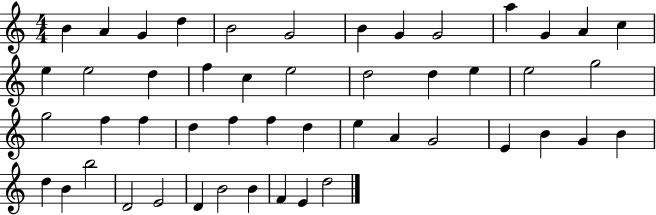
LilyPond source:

{
  \clef treble
  \numericTimeSignature
  \time 4/4
  \key c \major
  b'4 a'4 g'4 d''4 | b'2 g'2 | b'4 g'4 g'2 | a''4 g'4 a'4 c''4 | \break e''4 e''2 d''4 | f''4 c''4 e''2 | d''2 d''4 e''4 | e''2 g''2 | \break g''2 f''4 f''4 | d''4 f''4 f''4 d''4 | e''4 a'4 g'2 | e'4 b'4 g'4 b'4 | \break d''4 b'4 b''2 | d'2 e'2 | d'4 b'2 b'4 | f'4 e'4 d''2 | \break \bar "|."
}